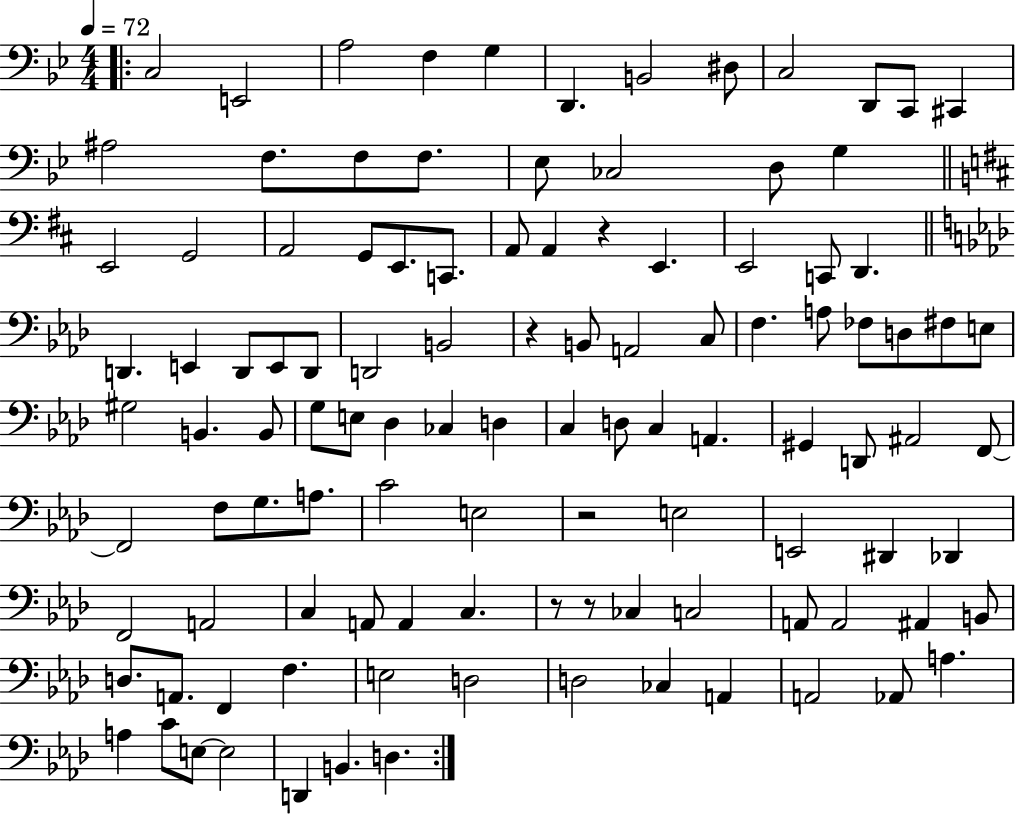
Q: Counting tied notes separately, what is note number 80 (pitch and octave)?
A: C3